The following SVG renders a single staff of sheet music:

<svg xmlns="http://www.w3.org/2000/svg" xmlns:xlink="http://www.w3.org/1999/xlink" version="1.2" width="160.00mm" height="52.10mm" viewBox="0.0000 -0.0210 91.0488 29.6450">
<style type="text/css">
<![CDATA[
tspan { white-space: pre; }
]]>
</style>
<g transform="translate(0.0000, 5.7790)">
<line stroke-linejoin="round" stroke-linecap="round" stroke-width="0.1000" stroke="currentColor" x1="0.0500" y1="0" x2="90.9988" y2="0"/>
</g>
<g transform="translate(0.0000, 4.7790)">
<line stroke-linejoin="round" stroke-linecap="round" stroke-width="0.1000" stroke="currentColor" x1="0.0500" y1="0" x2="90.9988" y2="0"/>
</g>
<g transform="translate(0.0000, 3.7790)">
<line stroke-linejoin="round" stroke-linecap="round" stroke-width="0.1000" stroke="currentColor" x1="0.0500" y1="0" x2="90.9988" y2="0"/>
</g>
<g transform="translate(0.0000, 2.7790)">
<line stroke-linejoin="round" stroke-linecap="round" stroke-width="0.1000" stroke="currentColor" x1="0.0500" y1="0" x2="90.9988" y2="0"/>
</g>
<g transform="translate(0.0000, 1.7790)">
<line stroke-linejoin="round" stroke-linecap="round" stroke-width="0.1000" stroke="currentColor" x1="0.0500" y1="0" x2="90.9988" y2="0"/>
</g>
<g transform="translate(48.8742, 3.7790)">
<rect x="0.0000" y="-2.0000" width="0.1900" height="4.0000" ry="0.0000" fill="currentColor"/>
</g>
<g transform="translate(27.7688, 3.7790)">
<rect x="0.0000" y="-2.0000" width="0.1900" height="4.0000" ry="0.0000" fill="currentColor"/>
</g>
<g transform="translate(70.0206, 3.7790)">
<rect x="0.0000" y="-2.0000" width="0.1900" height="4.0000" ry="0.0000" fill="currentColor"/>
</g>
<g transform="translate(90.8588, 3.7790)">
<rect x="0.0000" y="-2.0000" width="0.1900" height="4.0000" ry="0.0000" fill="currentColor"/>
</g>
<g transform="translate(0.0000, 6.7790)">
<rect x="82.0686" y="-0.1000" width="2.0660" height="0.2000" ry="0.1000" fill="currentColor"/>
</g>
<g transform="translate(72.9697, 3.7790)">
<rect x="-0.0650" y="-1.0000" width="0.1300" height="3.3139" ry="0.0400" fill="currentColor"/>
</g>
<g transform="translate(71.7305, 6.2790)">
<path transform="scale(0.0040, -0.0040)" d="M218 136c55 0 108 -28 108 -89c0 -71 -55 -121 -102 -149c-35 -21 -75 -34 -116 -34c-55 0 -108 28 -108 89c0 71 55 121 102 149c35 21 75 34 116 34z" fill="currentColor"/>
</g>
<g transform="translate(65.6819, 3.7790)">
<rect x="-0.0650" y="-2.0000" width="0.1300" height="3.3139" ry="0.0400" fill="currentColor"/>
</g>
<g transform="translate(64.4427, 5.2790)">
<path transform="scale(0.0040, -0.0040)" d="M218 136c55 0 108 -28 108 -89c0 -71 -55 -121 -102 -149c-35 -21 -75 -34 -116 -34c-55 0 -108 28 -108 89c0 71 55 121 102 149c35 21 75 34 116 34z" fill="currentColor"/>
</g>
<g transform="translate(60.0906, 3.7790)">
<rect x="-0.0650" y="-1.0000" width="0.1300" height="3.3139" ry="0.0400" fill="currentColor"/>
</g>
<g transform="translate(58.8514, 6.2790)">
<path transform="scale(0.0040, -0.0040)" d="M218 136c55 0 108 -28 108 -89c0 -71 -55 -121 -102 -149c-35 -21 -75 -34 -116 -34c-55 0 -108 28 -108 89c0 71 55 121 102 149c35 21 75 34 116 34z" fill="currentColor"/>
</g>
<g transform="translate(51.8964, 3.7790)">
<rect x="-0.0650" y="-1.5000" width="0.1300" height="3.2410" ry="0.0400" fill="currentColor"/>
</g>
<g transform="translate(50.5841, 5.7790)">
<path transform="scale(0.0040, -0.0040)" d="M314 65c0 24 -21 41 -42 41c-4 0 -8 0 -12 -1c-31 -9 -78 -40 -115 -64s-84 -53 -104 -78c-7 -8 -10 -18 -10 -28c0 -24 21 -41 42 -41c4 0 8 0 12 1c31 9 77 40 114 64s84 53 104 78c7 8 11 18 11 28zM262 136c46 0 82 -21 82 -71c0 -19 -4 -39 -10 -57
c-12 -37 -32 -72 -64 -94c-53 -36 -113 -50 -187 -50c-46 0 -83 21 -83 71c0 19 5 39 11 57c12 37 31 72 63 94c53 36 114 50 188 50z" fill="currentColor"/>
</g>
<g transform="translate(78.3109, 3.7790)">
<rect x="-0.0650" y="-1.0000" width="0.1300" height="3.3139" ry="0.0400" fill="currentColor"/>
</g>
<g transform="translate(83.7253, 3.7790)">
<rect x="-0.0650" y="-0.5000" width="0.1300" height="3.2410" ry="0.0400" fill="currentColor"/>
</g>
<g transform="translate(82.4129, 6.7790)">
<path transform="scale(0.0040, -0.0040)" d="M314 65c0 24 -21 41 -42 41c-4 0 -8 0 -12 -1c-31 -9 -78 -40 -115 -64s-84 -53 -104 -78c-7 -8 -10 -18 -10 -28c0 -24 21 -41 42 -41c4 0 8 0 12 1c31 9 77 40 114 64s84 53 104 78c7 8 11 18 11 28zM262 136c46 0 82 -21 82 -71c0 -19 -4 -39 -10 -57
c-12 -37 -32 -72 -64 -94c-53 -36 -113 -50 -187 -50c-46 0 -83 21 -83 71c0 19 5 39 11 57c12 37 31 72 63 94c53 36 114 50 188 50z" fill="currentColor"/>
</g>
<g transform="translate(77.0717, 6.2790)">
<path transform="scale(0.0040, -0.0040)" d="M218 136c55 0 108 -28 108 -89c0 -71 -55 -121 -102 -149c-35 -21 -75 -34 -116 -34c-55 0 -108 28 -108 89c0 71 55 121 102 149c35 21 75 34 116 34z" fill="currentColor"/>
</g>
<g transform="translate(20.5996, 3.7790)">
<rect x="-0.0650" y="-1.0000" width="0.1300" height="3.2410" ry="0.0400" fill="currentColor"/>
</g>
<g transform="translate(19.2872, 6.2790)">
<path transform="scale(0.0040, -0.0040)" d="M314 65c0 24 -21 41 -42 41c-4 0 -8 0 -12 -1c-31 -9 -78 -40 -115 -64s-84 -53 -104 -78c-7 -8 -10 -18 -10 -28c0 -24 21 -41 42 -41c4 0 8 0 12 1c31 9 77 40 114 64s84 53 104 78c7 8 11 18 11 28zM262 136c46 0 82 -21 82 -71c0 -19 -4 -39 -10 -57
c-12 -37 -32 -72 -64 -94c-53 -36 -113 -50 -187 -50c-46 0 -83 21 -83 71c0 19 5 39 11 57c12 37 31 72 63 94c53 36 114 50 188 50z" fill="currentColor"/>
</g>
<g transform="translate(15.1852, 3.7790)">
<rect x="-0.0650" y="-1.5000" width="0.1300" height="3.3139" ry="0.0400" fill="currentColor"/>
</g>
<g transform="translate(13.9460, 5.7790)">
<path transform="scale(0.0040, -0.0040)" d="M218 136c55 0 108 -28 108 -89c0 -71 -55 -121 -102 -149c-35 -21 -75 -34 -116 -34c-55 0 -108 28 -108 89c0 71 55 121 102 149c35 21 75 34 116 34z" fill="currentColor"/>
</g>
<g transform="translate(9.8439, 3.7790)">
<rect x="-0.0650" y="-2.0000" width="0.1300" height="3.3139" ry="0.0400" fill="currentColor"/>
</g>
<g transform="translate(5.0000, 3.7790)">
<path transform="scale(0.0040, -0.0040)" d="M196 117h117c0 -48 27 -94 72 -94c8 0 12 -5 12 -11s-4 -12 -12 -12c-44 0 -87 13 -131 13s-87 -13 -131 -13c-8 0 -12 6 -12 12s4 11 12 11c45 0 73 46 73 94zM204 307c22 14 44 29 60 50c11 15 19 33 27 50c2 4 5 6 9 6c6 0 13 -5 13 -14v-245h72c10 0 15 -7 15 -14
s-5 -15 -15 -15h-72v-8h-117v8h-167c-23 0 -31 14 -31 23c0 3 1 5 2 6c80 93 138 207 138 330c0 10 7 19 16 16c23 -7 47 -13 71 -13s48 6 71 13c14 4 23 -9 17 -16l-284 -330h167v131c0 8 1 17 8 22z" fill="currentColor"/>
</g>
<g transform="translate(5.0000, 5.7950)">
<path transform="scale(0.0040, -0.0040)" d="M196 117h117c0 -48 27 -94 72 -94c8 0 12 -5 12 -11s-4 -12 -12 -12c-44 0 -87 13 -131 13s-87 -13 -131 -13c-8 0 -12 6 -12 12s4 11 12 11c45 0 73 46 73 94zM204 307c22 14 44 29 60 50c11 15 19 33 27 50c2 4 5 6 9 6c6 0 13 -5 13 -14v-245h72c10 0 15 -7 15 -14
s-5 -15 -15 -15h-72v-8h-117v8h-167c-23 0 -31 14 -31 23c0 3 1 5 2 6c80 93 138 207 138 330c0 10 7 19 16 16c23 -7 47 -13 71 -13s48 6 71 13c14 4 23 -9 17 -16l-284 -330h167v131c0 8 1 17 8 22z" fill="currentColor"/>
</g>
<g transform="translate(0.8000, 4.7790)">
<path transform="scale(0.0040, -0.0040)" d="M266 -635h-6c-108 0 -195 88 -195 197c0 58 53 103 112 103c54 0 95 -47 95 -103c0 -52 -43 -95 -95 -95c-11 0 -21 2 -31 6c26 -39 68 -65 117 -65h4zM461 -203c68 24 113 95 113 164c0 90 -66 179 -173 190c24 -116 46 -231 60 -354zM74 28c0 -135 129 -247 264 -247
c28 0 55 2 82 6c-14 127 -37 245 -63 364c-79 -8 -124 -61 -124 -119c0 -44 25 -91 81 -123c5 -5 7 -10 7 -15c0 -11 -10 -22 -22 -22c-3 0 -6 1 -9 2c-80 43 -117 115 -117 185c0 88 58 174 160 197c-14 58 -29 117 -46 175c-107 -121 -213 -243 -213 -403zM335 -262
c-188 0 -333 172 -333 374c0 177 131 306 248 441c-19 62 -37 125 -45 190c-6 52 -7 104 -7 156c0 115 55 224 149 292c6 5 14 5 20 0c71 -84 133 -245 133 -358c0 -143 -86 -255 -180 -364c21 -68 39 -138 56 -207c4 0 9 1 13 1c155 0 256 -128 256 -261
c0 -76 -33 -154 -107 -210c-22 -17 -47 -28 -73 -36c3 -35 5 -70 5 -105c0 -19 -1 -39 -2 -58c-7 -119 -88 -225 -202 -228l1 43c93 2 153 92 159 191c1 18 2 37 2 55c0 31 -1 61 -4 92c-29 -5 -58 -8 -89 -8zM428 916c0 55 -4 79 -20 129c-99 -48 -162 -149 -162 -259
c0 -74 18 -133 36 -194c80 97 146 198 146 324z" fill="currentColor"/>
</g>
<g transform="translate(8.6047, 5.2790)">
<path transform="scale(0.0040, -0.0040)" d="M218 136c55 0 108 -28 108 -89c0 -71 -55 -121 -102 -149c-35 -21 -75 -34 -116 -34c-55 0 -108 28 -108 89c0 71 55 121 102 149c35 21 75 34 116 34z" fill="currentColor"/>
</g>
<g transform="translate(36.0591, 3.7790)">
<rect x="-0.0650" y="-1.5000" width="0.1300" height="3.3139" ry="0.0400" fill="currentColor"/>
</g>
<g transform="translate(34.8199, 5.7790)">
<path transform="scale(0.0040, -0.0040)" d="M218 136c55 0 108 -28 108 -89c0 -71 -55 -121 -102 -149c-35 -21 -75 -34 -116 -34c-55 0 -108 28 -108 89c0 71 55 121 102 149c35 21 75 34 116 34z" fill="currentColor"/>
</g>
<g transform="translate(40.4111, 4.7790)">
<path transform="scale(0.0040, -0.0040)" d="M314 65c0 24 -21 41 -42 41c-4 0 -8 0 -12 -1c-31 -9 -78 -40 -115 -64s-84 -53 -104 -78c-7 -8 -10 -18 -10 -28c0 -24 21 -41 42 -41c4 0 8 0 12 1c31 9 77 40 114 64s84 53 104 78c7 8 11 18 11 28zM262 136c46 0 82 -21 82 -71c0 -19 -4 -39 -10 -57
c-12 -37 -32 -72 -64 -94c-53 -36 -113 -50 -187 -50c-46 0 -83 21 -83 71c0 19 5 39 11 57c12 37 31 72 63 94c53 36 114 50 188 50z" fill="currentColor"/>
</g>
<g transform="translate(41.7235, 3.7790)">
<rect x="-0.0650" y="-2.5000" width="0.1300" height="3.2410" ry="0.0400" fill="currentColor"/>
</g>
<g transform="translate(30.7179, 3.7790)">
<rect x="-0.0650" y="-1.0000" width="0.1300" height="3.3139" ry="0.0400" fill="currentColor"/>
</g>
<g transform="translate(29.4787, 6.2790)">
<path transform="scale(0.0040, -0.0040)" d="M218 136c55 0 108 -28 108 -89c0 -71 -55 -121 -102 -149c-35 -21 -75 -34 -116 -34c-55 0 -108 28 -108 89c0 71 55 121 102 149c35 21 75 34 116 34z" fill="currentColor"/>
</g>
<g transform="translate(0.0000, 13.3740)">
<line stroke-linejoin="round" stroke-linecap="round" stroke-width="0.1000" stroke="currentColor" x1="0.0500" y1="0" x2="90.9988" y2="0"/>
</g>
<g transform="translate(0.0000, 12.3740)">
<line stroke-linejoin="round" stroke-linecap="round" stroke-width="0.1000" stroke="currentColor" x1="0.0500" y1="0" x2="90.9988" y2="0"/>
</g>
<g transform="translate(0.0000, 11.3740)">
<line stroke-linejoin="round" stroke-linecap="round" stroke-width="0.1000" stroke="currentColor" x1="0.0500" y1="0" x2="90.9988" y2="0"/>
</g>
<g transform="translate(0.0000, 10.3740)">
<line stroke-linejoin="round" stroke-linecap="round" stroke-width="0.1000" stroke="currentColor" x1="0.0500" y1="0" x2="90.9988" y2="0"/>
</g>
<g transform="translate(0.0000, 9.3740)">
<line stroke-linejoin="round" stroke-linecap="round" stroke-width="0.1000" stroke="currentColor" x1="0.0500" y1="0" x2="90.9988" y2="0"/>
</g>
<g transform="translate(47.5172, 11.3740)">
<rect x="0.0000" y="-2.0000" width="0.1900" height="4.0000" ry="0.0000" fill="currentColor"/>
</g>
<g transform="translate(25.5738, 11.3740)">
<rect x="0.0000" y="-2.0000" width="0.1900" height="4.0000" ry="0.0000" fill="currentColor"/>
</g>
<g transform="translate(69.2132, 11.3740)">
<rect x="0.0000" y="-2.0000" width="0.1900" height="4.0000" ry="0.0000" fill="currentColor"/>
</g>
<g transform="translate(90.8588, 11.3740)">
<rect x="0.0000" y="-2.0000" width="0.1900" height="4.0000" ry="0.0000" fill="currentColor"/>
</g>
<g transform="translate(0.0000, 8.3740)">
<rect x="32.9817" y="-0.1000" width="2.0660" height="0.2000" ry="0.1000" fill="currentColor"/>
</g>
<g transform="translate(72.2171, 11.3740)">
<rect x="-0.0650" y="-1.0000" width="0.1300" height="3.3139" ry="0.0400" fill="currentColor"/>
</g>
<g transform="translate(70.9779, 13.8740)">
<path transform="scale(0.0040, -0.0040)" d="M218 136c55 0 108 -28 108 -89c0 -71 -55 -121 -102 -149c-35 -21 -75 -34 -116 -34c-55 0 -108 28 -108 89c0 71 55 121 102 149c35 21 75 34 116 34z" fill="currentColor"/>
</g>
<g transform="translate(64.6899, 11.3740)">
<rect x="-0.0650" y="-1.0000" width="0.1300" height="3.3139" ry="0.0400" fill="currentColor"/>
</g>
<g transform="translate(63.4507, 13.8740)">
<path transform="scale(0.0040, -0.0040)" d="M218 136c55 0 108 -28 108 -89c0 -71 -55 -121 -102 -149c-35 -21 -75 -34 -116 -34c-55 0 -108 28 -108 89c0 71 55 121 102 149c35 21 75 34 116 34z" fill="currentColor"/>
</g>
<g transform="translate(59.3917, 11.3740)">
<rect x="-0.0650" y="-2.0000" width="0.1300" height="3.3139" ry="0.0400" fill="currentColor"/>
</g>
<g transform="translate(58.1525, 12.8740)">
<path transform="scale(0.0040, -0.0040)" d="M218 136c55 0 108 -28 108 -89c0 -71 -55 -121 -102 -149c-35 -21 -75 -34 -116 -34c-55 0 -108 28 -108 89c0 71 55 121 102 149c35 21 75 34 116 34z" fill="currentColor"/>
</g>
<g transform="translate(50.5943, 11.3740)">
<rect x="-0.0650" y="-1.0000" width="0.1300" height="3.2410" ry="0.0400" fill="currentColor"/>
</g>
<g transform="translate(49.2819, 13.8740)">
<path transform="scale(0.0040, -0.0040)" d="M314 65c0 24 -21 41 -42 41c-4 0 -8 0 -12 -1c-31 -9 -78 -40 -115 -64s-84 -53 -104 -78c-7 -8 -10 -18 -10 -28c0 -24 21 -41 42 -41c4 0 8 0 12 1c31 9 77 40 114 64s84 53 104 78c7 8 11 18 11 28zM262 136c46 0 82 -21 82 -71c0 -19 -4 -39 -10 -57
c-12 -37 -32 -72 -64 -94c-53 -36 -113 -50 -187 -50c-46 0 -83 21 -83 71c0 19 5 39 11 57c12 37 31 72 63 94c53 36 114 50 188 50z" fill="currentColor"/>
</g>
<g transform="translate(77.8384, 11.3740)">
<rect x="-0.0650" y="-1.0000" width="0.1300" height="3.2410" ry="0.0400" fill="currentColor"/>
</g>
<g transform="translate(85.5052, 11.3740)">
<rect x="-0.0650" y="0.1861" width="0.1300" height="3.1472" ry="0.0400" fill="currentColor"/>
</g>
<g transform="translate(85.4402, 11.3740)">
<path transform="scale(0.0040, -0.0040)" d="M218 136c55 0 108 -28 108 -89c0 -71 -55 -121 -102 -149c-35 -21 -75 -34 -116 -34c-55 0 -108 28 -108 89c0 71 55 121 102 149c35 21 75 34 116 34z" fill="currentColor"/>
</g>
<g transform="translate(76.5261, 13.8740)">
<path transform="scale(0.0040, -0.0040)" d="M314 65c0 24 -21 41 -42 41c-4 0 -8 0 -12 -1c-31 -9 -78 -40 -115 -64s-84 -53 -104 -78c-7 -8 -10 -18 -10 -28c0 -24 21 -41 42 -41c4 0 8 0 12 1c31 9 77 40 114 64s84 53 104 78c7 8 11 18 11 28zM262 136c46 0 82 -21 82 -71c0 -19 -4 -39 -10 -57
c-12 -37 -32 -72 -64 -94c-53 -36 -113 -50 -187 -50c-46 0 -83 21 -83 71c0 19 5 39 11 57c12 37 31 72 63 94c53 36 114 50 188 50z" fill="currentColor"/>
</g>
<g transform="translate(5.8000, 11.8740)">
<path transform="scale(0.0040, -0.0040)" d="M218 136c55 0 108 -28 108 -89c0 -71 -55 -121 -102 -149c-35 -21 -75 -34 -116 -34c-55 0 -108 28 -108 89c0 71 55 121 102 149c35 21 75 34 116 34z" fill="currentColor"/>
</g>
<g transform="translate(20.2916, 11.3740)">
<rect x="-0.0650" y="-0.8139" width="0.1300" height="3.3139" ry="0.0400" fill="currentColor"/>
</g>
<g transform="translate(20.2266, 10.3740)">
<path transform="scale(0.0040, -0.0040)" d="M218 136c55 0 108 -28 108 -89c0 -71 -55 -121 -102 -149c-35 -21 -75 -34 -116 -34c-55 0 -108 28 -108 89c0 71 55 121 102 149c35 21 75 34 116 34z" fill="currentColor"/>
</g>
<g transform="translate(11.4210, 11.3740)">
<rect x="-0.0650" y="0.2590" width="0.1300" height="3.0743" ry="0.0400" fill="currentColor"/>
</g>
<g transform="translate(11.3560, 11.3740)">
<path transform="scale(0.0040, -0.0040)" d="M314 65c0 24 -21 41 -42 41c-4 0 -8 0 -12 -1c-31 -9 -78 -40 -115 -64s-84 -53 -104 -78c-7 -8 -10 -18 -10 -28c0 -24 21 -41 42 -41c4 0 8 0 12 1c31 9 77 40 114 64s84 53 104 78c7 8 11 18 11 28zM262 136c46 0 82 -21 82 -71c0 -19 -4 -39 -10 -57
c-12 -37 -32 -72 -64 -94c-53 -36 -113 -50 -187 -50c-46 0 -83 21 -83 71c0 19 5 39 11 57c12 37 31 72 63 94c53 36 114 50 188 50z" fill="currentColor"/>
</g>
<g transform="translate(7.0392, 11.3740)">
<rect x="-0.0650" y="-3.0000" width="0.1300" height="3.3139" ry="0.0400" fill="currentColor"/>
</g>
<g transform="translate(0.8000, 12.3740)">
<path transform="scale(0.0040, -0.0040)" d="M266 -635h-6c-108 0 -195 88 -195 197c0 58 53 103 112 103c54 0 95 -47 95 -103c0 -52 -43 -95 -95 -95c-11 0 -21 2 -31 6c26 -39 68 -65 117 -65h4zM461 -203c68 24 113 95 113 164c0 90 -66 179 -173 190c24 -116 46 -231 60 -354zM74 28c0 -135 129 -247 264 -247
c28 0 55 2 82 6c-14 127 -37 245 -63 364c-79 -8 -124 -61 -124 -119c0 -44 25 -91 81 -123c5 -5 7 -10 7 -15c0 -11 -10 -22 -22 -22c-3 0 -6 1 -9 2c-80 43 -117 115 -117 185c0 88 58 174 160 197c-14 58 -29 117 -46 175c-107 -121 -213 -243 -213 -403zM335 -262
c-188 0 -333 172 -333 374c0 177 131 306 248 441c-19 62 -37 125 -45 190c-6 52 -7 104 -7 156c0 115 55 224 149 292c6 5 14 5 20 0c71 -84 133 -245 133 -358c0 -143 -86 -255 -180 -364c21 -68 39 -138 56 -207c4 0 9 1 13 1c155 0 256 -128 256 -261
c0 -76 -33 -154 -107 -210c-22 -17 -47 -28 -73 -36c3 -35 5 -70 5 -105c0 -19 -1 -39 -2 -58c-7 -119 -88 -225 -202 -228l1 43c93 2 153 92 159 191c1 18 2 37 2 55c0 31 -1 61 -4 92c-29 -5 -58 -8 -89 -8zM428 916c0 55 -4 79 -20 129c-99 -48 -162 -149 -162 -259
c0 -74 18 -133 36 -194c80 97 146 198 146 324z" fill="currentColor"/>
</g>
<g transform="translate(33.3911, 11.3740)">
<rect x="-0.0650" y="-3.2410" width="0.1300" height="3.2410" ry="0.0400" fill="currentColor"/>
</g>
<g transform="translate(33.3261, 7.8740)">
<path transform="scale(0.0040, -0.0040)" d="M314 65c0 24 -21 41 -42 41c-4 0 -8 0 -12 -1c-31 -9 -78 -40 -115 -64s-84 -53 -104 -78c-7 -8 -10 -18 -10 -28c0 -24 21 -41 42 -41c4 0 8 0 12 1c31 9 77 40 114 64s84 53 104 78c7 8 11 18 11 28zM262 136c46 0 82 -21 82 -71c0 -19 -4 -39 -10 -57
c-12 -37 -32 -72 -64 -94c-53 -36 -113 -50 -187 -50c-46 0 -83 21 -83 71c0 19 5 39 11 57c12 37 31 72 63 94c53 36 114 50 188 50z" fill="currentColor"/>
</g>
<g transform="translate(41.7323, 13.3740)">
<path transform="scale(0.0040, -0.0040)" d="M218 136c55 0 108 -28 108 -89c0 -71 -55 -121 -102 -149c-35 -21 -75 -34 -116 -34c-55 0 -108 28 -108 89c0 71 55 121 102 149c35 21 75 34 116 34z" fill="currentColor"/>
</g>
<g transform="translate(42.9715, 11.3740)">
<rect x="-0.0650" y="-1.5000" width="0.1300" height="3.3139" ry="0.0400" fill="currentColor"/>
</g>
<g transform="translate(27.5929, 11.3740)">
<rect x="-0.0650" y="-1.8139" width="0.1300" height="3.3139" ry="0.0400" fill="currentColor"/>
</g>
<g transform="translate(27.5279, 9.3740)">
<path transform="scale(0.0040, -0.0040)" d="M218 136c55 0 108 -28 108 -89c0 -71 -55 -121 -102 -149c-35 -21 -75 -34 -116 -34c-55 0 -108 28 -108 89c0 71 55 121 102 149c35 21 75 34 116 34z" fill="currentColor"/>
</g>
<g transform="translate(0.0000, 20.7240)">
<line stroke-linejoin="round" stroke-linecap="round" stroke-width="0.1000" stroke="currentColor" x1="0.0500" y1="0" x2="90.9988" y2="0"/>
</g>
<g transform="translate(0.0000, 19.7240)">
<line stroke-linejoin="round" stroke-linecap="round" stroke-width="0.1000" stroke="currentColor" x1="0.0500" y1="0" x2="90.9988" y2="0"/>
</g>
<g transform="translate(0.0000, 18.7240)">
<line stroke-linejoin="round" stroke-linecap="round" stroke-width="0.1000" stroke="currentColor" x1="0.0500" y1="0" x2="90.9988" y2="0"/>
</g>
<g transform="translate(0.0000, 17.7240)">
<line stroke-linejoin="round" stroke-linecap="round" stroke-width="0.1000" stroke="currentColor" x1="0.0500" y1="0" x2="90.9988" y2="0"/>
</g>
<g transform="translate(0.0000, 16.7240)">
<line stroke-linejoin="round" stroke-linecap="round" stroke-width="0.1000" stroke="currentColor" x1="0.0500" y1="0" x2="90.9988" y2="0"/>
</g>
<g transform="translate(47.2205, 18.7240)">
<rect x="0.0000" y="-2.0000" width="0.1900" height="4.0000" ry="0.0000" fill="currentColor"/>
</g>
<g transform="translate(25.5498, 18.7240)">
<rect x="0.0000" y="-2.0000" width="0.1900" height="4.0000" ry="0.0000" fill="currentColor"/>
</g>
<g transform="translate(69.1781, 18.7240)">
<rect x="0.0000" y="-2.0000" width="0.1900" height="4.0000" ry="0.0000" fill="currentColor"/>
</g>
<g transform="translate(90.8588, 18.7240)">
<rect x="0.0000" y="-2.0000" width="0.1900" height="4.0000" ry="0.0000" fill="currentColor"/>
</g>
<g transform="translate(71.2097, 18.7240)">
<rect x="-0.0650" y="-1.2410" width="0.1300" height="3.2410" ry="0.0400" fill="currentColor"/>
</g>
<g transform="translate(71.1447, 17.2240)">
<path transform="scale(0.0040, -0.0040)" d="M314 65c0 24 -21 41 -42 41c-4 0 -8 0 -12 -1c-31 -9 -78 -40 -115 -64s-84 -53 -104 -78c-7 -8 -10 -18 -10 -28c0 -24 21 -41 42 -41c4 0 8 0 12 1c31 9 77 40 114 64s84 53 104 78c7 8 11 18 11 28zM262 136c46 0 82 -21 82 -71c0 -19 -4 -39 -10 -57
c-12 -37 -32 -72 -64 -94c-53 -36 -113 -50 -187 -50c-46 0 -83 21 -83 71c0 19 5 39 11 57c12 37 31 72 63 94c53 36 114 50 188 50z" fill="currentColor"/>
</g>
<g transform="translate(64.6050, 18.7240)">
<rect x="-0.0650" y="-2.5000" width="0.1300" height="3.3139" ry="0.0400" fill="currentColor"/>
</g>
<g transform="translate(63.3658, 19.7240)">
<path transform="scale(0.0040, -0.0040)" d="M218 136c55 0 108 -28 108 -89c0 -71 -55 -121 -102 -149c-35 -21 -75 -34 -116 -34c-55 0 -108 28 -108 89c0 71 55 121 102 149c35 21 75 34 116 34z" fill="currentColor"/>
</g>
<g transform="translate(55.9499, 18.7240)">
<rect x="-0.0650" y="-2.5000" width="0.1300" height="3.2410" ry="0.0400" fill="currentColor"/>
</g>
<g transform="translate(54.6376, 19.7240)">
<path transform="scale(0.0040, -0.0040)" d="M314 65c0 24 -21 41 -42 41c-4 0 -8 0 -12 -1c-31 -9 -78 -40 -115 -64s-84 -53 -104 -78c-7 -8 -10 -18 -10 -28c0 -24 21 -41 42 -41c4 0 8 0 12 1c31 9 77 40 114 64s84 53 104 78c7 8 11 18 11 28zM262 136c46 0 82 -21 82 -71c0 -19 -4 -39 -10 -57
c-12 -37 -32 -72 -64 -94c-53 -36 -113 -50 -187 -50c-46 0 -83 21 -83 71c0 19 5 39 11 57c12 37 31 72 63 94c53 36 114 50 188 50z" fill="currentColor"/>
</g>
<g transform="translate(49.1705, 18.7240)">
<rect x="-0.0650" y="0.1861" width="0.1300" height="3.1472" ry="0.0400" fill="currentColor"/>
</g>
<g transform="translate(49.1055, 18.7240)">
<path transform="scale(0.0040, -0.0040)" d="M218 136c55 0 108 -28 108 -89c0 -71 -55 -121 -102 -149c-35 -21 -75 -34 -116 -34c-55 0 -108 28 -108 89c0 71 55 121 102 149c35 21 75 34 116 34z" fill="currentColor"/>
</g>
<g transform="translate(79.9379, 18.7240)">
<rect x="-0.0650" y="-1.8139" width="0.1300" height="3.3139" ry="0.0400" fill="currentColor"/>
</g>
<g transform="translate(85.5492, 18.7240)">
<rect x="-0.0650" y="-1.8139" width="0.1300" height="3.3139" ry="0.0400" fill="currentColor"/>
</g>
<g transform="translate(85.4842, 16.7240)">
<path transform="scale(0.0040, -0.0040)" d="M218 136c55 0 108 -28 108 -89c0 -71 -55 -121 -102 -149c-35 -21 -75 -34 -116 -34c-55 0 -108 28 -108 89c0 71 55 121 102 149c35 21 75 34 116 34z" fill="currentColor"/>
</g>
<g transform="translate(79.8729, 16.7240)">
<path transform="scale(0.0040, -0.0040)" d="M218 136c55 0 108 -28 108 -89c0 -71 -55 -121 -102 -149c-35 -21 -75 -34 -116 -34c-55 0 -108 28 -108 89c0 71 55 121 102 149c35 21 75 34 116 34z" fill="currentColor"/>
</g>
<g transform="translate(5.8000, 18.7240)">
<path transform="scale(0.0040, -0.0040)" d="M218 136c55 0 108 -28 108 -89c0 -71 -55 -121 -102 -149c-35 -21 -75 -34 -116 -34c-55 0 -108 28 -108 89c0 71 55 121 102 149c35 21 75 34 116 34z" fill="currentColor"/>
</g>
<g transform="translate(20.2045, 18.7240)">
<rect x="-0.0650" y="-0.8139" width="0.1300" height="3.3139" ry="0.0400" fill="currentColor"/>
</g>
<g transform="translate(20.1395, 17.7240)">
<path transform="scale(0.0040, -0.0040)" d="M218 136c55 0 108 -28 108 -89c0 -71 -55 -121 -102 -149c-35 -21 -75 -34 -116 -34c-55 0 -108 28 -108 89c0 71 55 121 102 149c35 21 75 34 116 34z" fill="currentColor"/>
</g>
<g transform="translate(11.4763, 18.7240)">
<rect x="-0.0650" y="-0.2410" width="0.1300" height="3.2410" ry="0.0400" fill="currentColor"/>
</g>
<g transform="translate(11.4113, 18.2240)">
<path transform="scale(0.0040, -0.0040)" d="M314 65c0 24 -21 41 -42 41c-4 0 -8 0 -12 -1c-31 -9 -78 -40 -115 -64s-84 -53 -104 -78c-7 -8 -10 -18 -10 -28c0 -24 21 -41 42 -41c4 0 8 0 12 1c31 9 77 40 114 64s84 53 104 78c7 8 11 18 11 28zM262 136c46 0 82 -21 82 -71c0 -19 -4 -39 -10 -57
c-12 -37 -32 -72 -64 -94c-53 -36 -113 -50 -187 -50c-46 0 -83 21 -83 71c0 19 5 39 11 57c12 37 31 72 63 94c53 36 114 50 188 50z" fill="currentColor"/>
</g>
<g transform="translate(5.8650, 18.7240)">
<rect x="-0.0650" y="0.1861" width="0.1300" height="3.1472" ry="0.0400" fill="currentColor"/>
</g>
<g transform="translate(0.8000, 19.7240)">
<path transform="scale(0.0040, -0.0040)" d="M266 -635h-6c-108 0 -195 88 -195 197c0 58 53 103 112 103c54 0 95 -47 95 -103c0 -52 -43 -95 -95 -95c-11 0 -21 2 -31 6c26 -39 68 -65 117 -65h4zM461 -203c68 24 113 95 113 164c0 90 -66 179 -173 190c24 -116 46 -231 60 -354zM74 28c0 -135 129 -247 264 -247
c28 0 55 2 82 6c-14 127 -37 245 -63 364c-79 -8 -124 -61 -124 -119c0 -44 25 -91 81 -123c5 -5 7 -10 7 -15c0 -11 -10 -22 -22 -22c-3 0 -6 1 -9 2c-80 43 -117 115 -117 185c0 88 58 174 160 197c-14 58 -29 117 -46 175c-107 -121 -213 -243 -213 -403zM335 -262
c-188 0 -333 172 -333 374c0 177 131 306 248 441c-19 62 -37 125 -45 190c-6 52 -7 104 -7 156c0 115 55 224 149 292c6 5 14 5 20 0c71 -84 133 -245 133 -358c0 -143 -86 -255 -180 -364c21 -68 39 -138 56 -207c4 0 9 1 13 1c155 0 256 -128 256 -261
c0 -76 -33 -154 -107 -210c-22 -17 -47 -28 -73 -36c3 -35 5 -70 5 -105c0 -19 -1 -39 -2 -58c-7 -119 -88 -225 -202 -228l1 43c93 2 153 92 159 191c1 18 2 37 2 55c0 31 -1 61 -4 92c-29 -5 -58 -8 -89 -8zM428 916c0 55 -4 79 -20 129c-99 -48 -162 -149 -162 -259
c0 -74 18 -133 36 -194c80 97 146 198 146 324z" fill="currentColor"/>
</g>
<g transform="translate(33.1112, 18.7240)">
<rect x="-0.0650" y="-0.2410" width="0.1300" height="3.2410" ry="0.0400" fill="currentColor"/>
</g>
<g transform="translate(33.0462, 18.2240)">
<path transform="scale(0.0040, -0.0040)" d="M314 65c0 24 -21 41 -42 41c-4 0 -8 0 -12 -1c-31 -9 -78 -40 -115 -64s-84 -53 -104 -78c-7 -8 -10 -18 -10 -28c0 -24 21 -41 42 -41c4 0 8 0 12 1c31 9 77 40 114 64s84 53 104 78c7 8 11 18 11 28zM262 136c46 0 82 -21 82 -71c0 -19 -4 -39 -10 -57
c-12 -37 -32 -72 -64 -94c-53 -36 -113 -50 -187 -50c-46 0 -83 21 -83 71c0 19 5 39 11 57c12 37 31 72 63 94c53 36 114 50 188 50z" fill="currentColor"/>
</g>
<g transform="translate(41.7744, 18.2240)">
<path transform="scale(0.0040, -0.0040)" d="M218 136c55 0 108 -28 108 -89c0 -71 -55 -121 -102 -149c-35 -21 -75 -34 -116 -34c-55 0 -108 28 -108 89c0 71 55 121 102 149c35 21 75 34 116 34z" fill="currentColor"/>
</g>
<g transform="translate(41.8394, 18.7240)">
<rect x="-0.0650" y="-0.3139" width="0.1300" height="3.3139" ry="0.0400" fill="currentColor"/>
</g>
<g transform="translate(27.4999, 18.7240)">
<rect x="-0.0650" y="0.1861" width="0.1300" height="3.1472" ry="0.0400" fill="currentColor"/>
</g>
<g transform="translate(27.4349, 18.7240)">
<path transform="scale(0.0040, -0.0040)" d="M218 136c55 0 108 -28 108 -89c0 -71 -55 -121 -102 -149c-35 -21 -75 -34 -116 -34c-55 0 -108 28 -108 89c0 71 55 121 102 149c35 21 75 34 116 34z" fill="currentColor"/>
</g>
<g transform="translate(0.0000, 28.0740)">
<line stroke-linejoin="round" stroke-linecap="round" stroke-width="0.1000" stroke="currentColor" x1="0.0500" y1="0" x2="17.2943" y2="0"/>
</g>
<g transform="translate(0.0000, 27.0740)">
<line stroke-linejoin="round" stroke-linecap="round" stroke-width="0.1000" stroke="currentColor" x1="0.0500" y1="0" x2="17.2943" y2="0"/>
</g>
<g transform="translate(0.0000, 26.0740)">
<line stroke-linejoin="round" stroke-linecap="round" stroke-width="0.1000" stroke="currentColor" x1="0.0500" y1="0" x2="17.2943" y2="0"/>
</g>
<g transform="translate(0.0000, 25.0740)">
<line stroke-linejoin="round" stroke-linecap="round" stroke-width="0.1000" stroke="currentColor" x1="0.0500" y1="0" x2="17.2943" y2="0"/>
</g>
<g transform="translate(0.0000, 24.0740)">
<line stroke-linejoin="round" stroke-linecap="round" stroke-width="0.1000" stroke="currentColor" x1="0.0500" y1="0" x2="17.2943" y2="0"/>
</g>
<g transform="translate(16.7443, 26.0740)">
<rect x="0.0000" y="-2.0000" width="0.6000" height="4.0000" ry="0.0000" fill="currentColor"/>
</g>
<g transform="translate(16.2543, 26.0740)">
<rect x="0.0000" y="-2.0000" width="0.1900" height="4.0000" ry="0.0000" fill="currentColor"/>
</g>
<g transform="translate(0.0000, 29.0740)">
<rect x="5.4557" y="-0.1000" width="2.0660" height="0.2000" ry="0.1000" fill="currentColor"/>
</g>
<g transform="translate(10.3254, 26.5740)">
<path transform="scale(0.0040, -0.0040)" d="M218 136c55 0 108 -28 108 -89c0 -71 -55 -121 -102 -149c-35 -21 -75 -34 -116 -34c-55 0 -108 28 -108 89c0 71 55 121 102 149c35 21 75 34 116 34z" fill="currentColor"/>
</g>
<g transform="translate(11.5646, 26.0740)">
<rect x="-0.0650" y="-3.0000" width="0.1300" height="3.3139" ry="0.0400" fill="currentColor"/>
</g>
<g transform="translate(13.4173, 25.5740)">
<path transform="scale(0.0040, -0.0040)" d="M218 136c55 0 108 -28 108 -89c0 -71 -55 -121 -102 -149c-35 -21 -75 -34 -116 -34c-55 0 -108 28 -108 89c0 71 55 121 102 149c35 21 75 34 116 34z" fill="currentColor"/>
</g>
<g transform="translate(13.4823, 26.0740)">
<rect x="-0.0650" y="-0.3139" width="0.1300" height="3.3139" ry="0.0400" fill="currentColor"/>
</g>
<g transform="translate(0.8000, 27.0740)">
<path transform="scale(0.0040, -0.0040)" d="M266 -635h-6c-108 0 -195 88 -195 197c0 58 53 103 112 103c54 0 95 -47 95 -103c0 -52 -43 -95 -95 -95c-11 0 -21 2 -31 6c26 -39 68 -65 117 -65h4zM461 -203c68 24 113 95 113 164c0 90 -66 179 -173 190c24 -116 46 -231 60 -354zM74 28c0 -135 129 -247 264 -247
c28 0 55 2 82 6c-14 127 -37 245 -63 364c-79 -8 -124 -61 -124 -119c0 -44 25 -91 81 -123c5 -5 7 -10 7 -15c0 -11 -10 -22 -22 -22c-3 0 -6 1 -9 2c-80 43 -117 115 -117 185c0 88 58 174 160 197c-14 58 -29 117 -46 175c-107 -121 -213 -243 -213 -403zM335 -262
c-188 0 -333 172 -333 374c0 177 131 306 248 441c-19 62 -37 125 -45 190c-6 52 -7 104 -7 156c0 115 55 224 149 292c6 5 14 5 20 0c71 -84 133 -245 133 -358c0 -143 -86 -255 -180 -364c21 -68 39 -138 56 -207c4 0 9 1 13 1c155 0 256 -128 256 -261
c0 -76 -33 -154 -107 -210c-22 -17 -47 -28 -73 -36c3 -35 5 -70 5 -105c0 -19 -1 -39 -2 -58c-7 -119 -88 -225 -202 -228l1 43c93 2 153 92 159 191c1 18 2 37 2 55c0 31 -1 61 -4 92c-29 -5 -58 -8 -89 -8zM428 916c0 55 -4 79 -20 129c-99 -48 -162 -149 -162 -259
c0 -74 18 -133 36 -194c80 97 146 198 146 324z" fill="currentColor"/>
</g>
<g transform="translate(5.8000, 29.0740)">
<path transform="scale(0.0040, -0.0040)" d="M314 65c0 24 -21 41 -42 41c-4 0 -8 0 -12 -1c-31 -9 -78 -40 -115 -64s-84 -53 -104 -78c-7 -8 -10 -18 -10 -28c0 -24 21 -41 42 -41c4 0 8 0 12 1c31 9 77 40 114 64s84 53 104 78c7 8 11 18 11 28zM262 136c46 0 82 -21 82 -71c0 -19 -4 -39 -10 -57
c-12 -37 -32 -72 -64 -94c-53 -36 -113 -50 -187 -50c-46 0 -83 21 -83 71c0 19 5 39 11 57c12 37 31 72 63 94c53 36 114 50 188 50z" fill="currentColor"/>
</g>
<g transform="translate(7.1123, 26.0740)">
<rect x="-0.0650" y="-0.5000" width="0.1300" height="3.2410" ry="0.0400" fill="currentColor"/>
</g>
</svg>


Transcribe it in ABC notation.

X:1
T:
M:4/4
L:1/8
K:C
F2 E2 D4 | D2 E2 G4 | E4 D2 F2 | D2 D2 C4 |
A2 B4 d2 | f2 b4 E2 | D4 F2 D2 | D2 D4 B2 |
B2 c4 d2 | B2 c4 c2 | B2 G4 G2 | e4 f2 f2 |
C4 A2 c2 |]